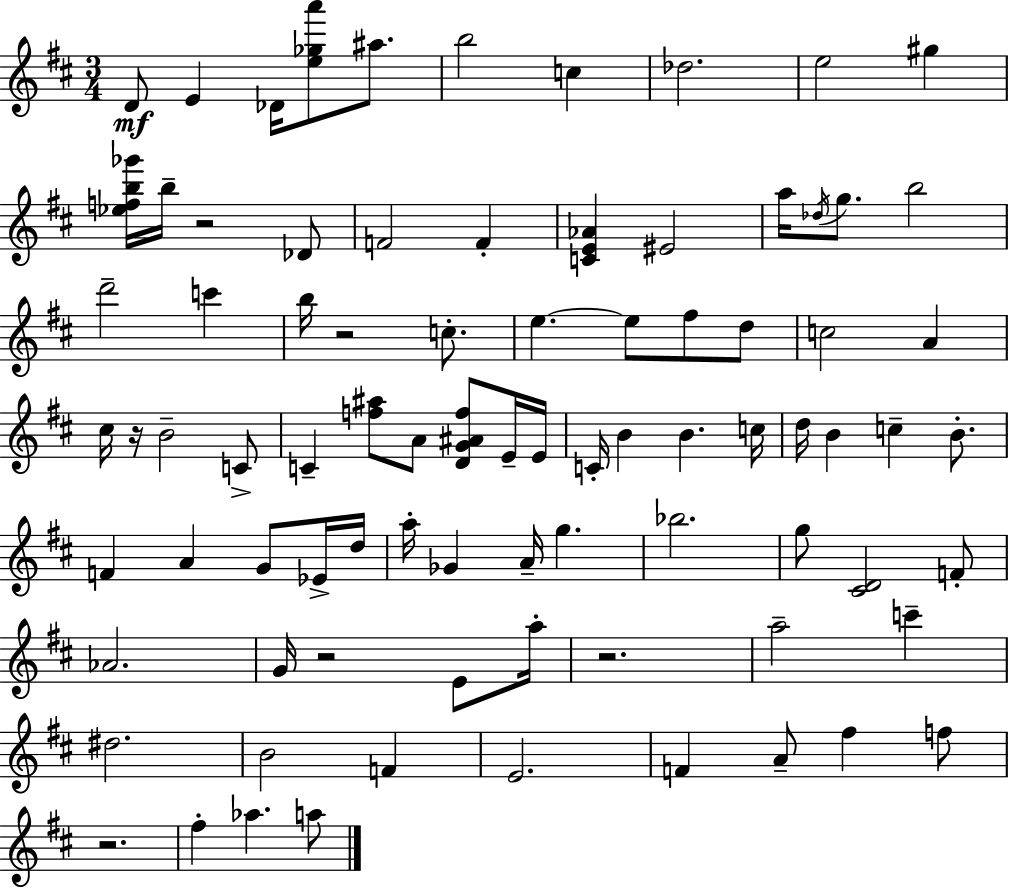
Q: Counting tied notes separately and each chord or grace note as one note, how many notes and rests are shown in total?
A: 84